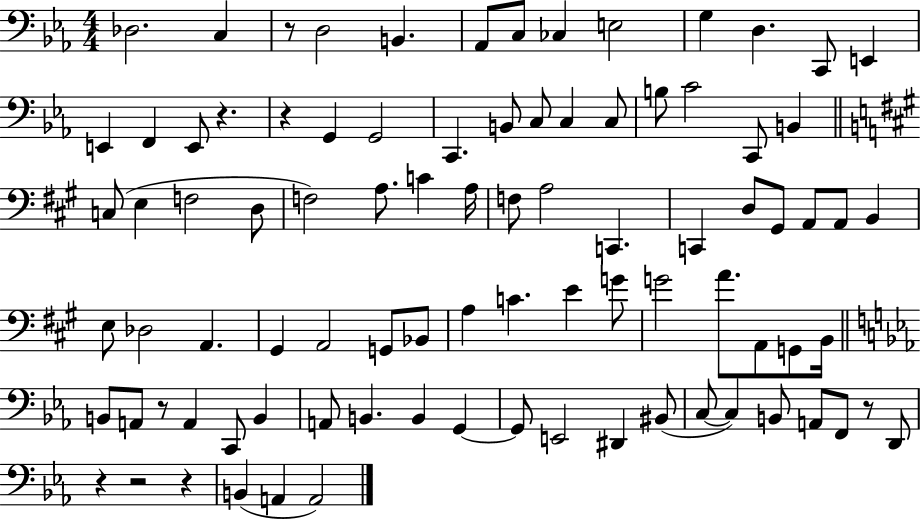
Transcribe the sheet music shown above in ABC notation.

X:1
T:
M:4/4
L:1/8
K:Eb clef=bass
_D,6 C,2 | z D,4 =B,,3 | A,, C, _C,2 =E,4 | G,2 D,3 C,, =E,,2 |
=E,,2 F,,2 =E,, z3 | z2 G,,2 G,,4 | C,,3 =B,, C, C,2 C, | =B, C4 C,, =B,,2 ||
K:A clef=bass
(=C, E,2 =F,4 D, | =F,4) A,3/2 =C2 A,/2 | =F, A,4 =C,,3 | =C,,2 D, G,, A,, A,, B,,2 |
E, _D,4 A,,3 | G,,2 A,,4 =G,, _B,, | A,2 =C3 E2 =G | =G4 A3/2 A,, =G,, B,,/2 ||
K:Eb clef=bass
=B,, =A,, z =A,,2 C,, =B,,2 | =A,, =B,,3 =B,,2 G,,2- | G,, =E,,4 ^D,,2 (^B,, | C,- C,2) =B,, =A,, F,, z D,, |
z2 z4 z2 | (=B,,2 =A,,2 =A,,4) |]